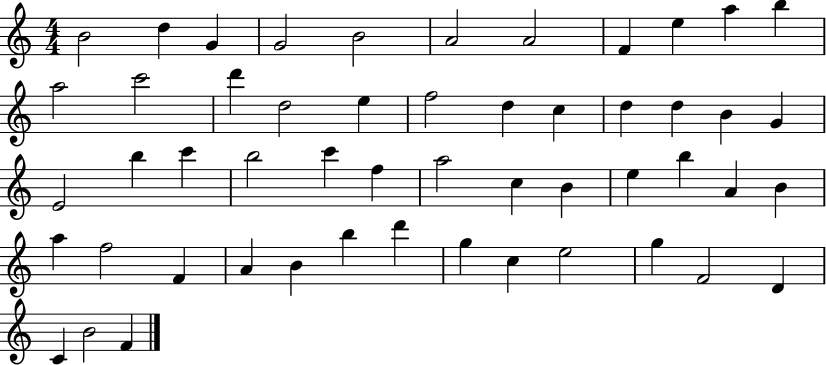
{
  \clef treble
  \numericTimeSignature
  \time 4/4
  \key c \major
  b'2 d''4 g'4 | g'2 b'2 | a'2 a'2 | f'4 e''4 a''4 b''4 | \break a''2 c'''2 | d'''4 d''2 e''4 | f''2 d''4 c''4 | d''4 d''4 b'4 g'4 | \break e'2 b''4 c'''4 | b''2 c'''4 f''4 | a''2 c''4 b'4 | e''4 b''4 a'4 b'4 | \break a''4 f''2 f'4 | a'4 b'4 b''4 d'''4 | g''4 c''4 e''2 | g''4 f'2 d'4 | \break c'4 b'2 f'4 | \bar "|."
}